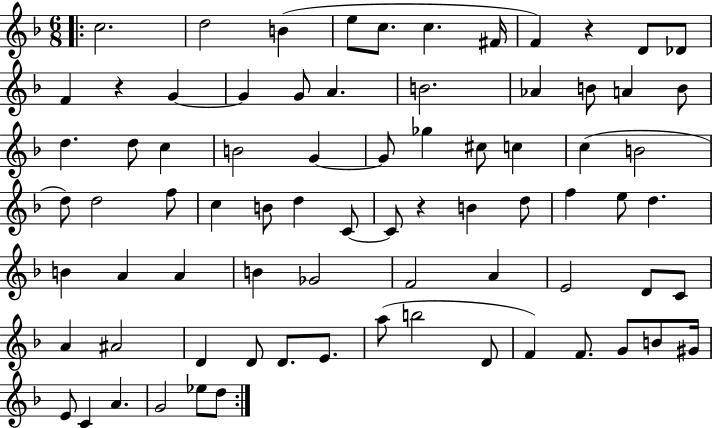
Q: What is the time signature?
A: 6/8